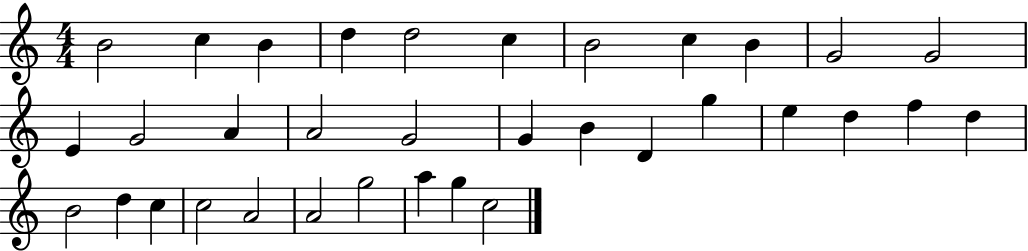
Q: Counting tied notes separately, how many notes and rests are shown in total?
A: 34